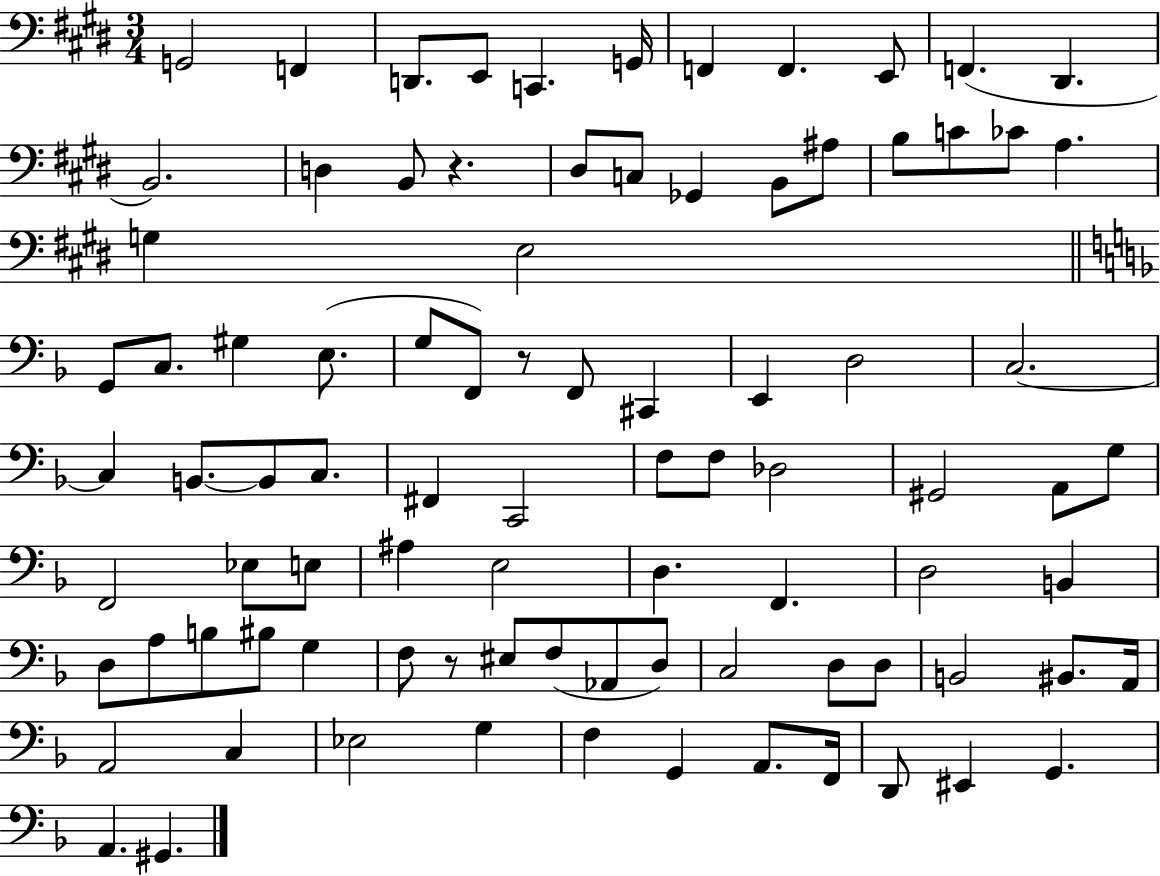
G2/h F2/q D2/e. E2/e C2/q. G2/s F2/q F2/q. E2/e F2/q. D#2/q. B2/h. D3/q B2/e R/q. D#3/e C3/e Gb2/q B2/e A#3/e B3/e C4/e Cb4/e A3/q. G3/q E3/h G2/e C3/e. G#3/q E3/e. G3/e F2/e R/e F2/e C#2/q E2/q D3/h C3/h. C3/q B2/e. B2/e C3/e. F#2/q C2/h F3/e F3/e Db3/h G#2/h A2/e G3/e F2/h Eb3/e E3/e A#3/q E3/h D3/q. F2/q. D3/h B2/q D3/e A3/e B3/e B#3/e G3/q F3/e R/e E#3/e F3/e Ab2/e D3/e C3/h D3/e D3/e B2/h B#2/e. A2/s A2/h C3/q Eb3/h G3/q F3/q G2/q A2/e. F2/s D2/e E#2/q G2/q. A2/q. G#2/q.